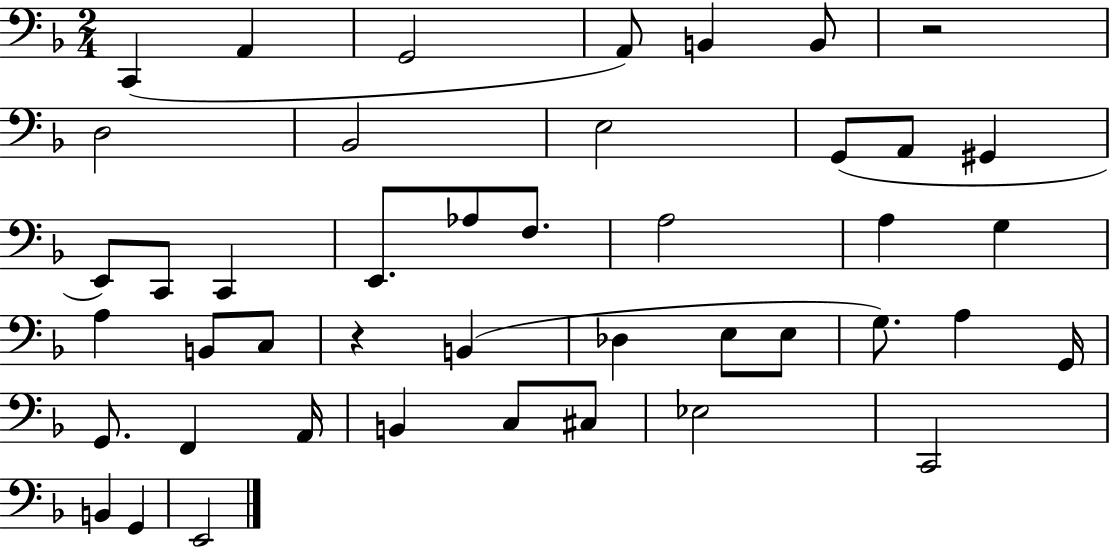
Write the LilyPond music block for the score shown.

{
  \clef bass
  \numericTimeSignature
  \time 2/4
  \key f \major
  c,4( a,4 | g,2 | a,8) b,4 b,8 | r2 | \break d2 | bes,2 | e2 | g,8( a,8 gis,4 | \break e,8) c,8 c,4 | e,8. aes8 f8. | a2 | a4 g4 | \break a4 b,8 c8 | r4 b,4( | des4 e8 e8 | g8.) a4 g,16 | \break g,8. f,4 a,16 | b,4 c8 cis8 | ees2 | c,2 | \break b,4 g,4 | e,2 | \bar "|."
}